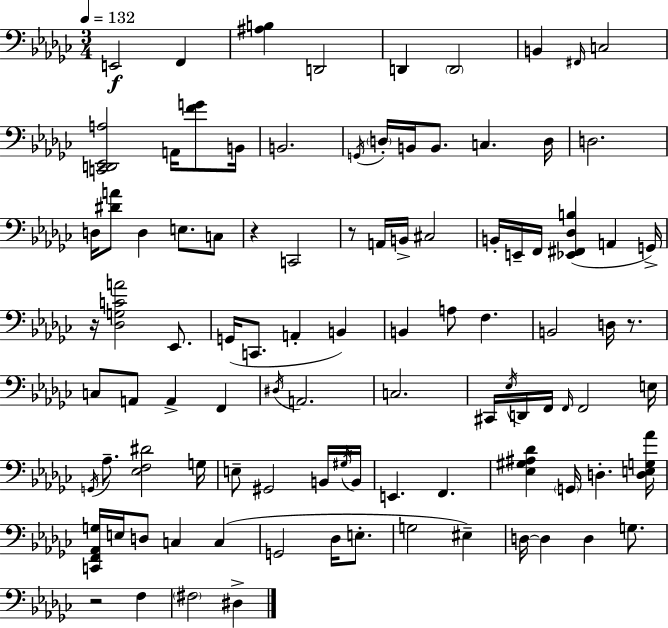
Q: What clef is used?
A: bass